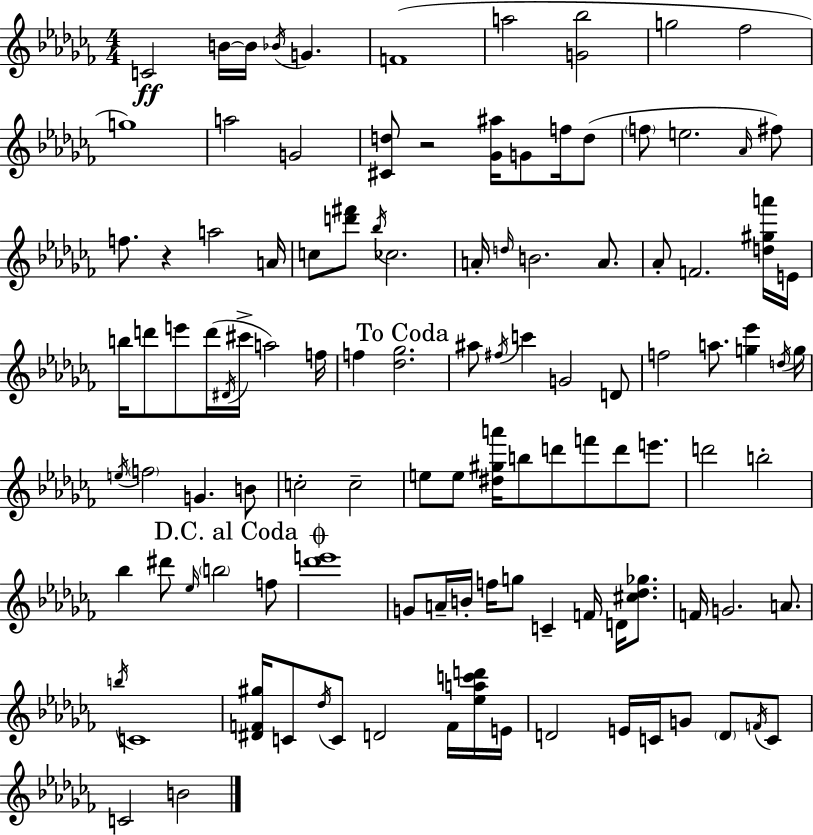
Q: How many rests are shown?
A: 2